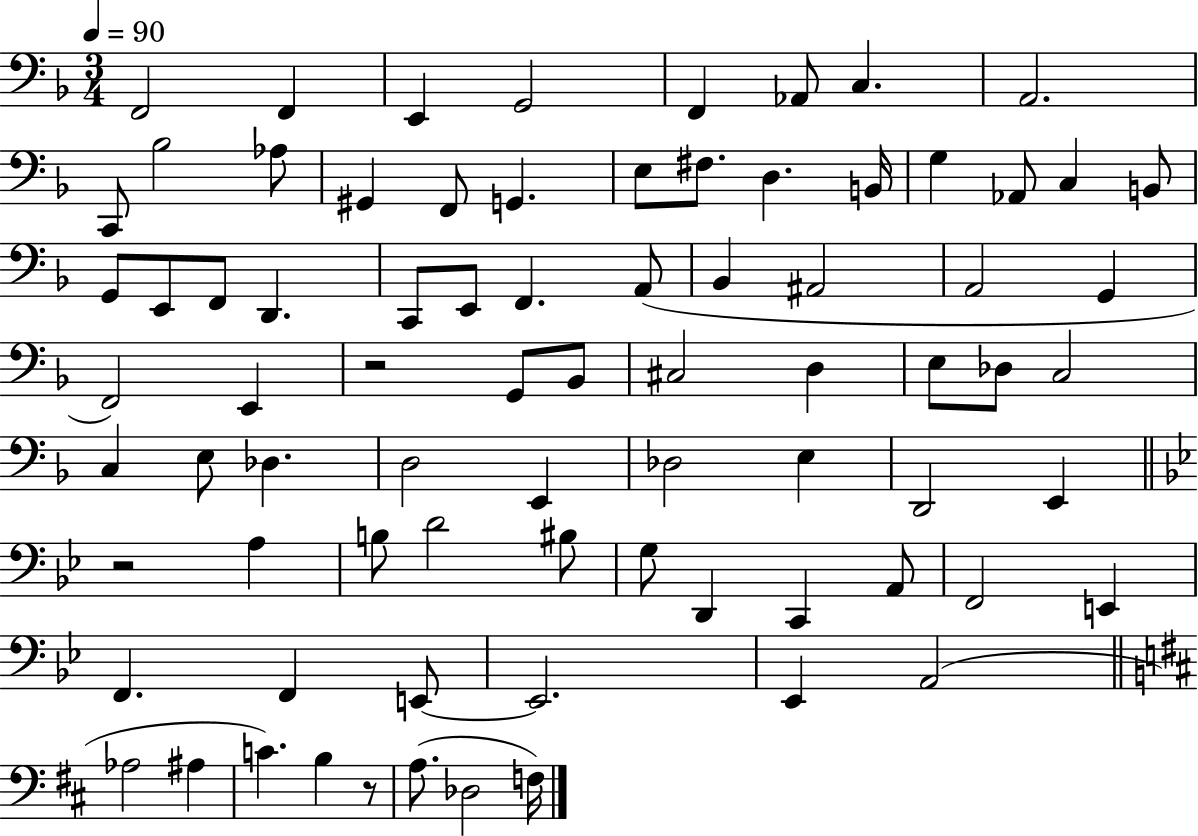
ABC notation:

X:1
T:
M:3/4
L:1/8
Q:1/4=90
K:F clef=bass
F,,4 F,,2 | E,,2 G,,4 | F,,2 _A,, C,3 | A,,6 |
C,, B,4 _A, | ^G,,2 F,, =G,,3 | E, ^F,3/2 D,3 =B,,/2 | G,2 _A,, C,2 =B,, |
G,, E,, F,, D,,3 | C,, E,, F,,3 (A,, | B,,2 ^A,,4 | A,,4 G,,2 |
F,,4) E,,2 | z4 G,, B,, | ^C,4 D,2 | E, _D, C,4 |
C,2 E, _D,3 | D,4 E,,2 | _D,4 E,2 | D,,4 E,,2 ||
K:Gm clef=bass
z4 A,2 | =B, D4 ^B, | G, D,,2 C,,2 A,, | F,,4 =E,,2 |
F,,3 F,,2 =E,,- | =E,,6 | E,,2 (A,,4 ||
K:D clef=bass
_A,4 ^A,2 | =C3) B,2 z | (A,3/2 _D,4 =F,/2) |]